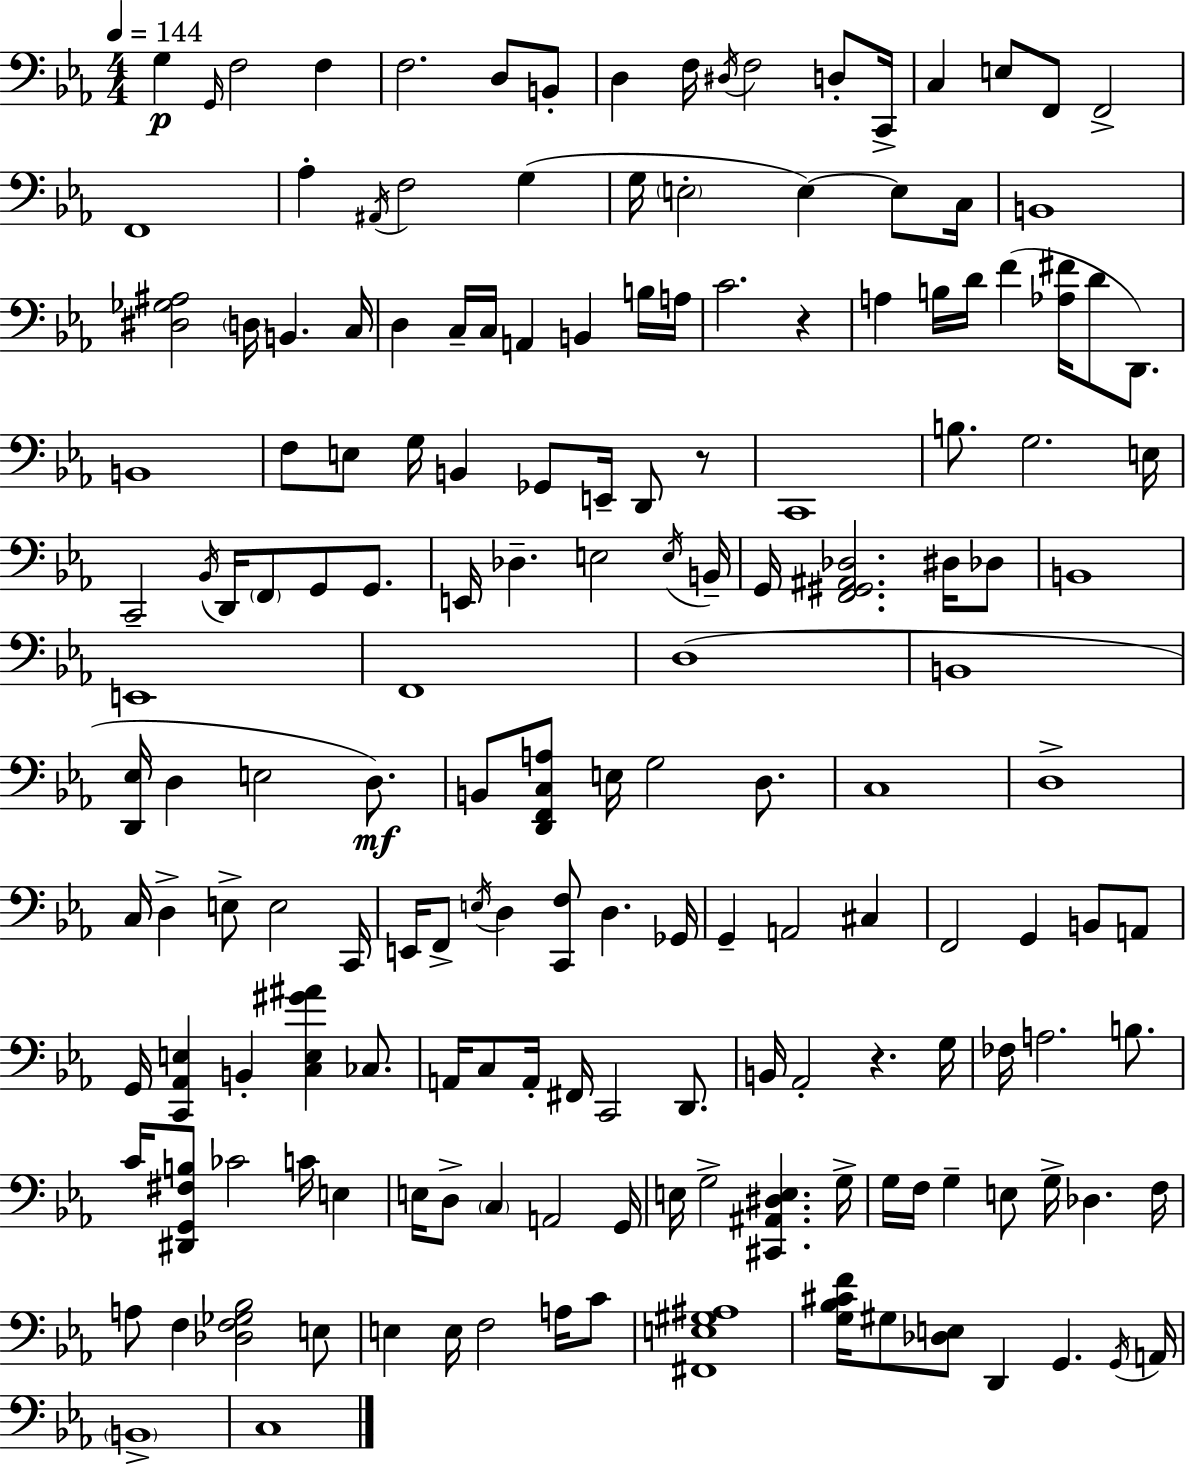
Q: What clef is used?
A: bass